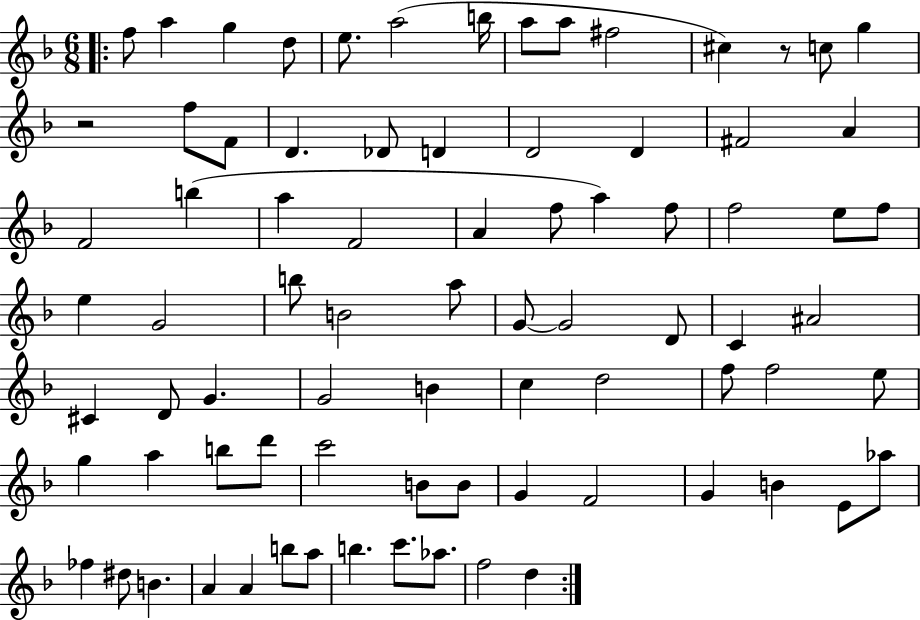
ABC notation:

X:1
T:
M:6/8
L:1/8
K:F
|: f a2 g2 d | e3/2 (a4 =b/2 | a a ^f4 | ^c2) z =c g2 |
z4 f F | D3 _D =D2 | D4 D2 | ^F4 A2 |
F4 (=b2 | a2 F4 | A2 f a2) f | f4 e f |
e2 G4 | =b =B4 a | G- G4 D | C2 ^A4 |
^C2 D G3 | G4 =B2 | c2 d4 | f f4 e |
g2 a2 =b d' | c'4 =B =B | G2 F4 | G2 =B2 E _a |
_f2 ^d =B3 | A2 A2 =b a | =b3 c'3/2 _a3/2 | f4 d2 :|